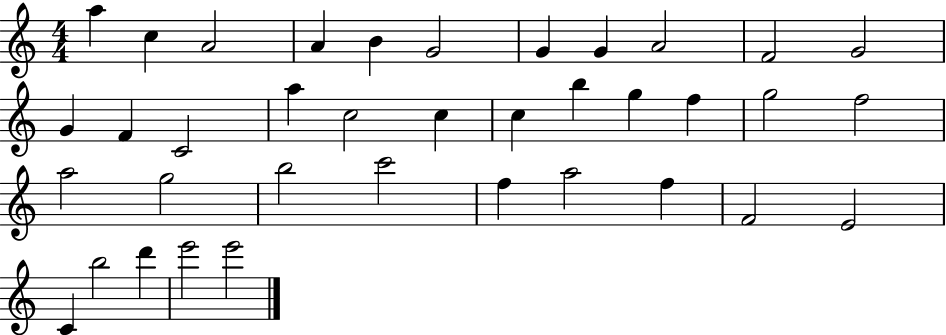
{
  \clef treble
  \numericTimeSignature
  \time 4/4
  \key c \major
  a''4 c''4 a'2 | a'4 b'4 g'2 | g'4 g'4 a'2 | f'2 g'2 | \break g'4 f'4 c'2 | a''4 c''2 c''4 | c''4 b''4 g''4 f''4 | g''2 f''2 | \break a''2 g''2 | b''2 c'''2 | f''4 a''2 f''4 | f'2 e'2 | \break c'4 b''2 d'''4 | e'''2 e'''2 | \bar "|."
}